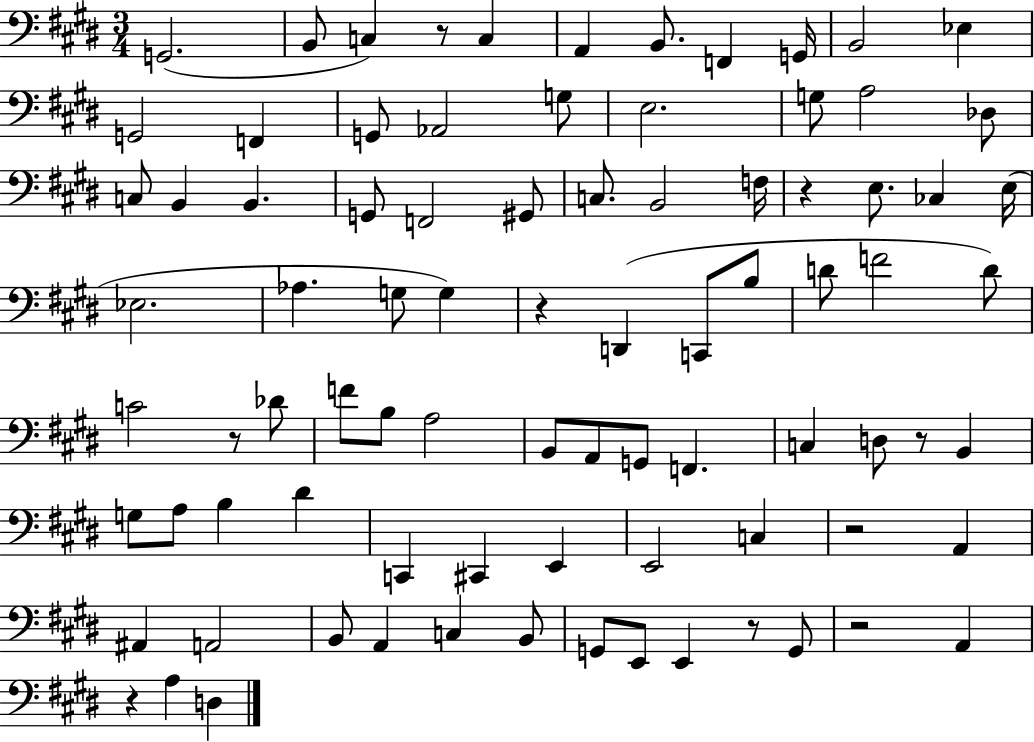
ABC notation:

X:1
T:
M:3/4
L:1/8
K:E clef=bass
(=G,,6 | B,, =C,2) z =C,2 | A,,2 B,,3/2 =F,,2 =G,,/2 | B,,4 _E,2 |
=G,,4 =F,,2 | =G,, _A,,4 =G, | E,6 | =G, A,4 _D, |
=C, B,,2 B,,3 | =G,, =F,,4 ^G,, | =C,3/2 B,,4 =F,/2 | z2 E,3/2 _C,2 (E,/2 |
_E,6 | _A,3 =G, =G,2) | z2 (=D,,2 =C,, B, | =D =F4 =D) |
=C4 z _D | =F B, A,4 | B,, A,, =G,, =F,,3 | =C,2 =D, z B,,2 |
=G, A, B,2 D2 | =C,,2 ^C,,2 E,,2 | E,,4 =C,2 | z4 A,,2 |
^A,,2 =A,,4 | B,, A,,2 =C,2 B,, | =G,, E,, E,,2 z =G,, | z4 A,,2 |
z2 A,2 =D,2 |]